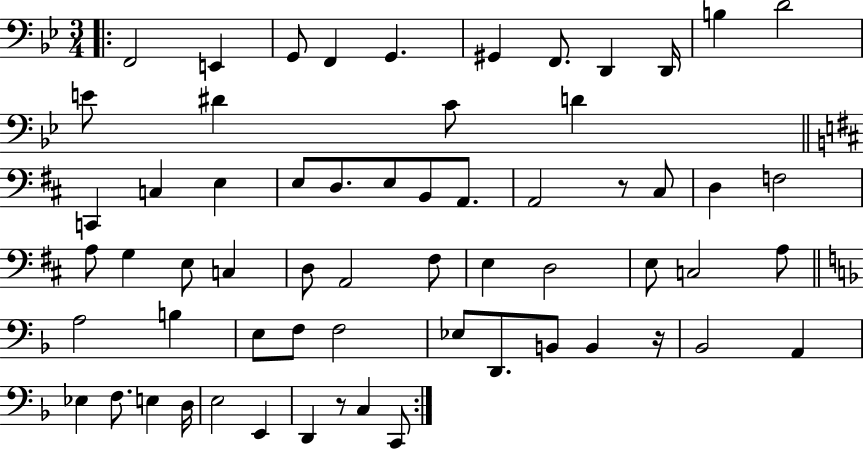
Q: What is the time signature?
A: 3/4